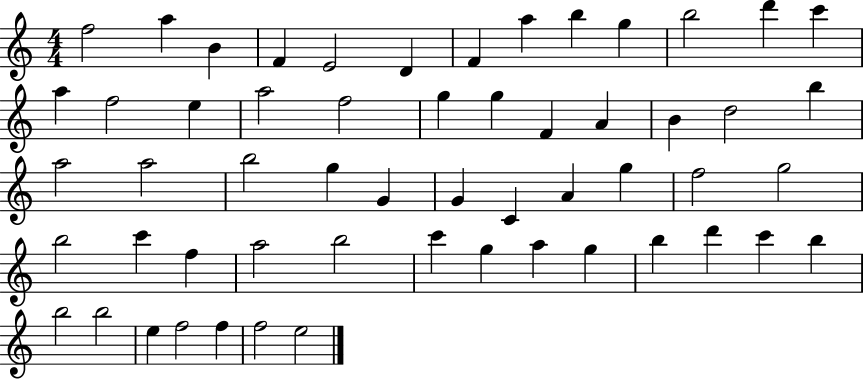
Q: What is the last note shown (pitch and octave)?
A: E5